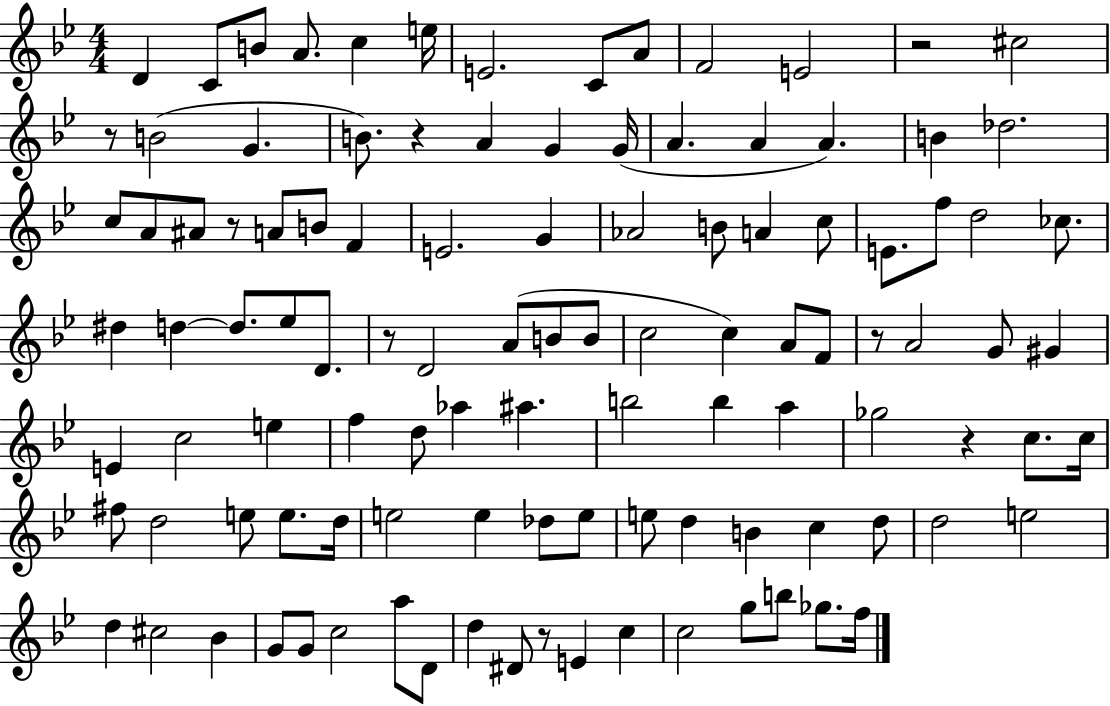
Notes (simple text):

D4/q C4/e B4/e A4/e. C5/q E5/s E4/h. C4/e A4/e F4/h E4/h R/h C#5/h R/e B4/h G4/q. B4/e. R/q A4/q G4/q G4/s A4/q. A4/q A4/q. B4/q Db5/h. C5/e A4/e A#4/e R/e A4/e B4/e F4/q E4/h. G4/q Ab4/h B4/e A4/q C5/e E4/e. F5/e D5/h Cb5/e. D#5/q D5/q D5/e. Eb5/e D4/e. R/e D4/h A4/e B4/e B4/e C5/h C5/q A4/e F4/e R/e A4/h G4/e G#4/q E4/q C5/h E5/q F5/q D5/e Ab5/q A#5/q. B5/h B5/q A5/q Gb5/h R/q C5/e. C5/s F#5/e D5/h E5/e E5/e. D5/s E5/h E5/q Db5/e E5/e E5/e D5/q B4/q C5/q D5/e D5/h E5/h D5/q C#5/h Bb4/q G4/e G4/e C5/h A5/e D4/e D5/q D#4/e R/e E4/q C5/q C5/h G5/e B5/e Gb5/e. F5/s